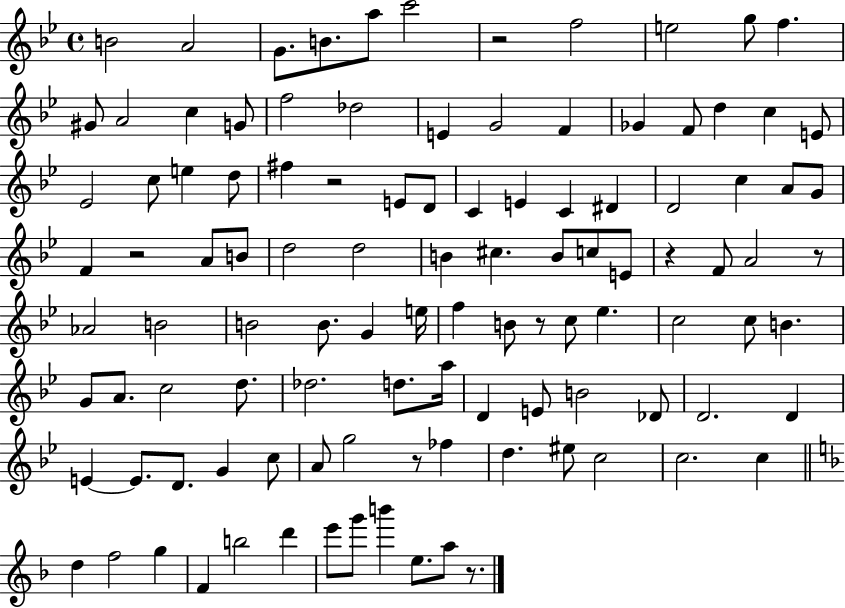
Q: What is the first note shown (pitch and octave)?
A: B4